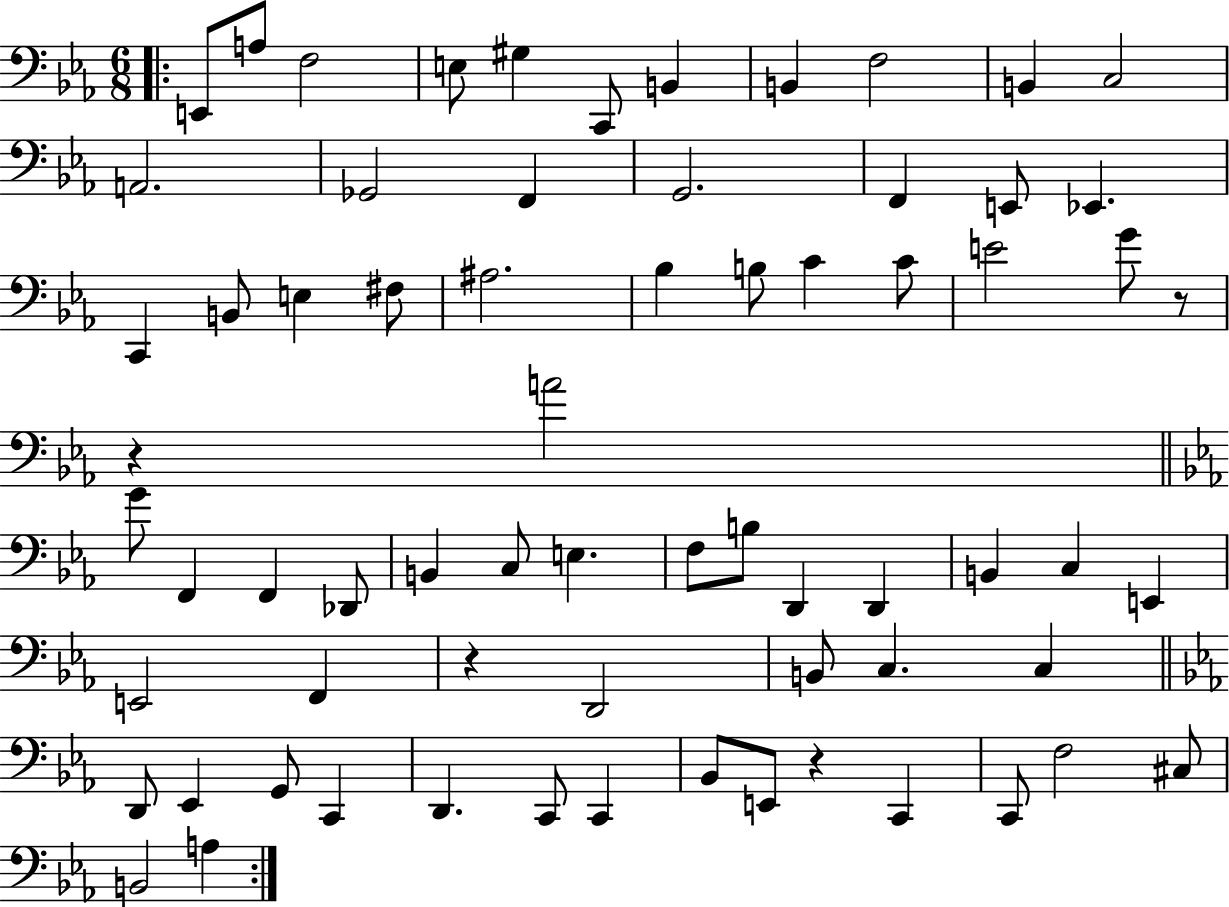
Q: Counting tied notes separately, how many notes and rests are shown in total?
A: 69